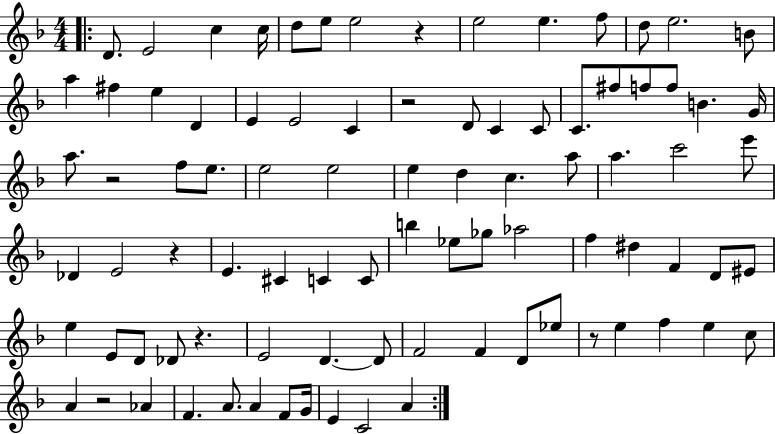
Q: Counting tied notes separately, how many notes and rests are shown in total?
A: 88